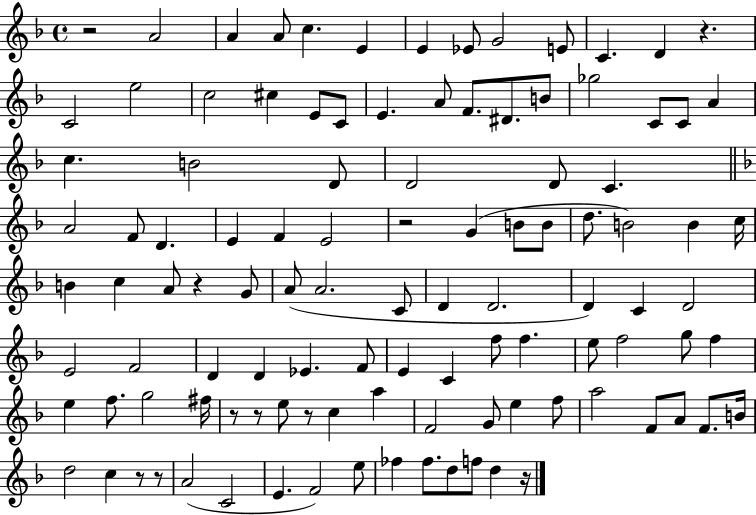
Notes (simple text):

R/h A4/h A4/q A4/e C5/q. E4/q E4/q Eb4/e G4/h E4/e C4/q. D4/q R/q. C4/h E5/h C5/h C#5/q E4/e C4/e E4/q. A4/e F4/e. D#4/e. B4/e Gb5/h C4/e C4/e A4/q C5/q. B4/h D4/e D4/h D4/e C4/q. A4/h F4/e D4/q. E4/q F4/q E4/h R/h G4/q B4/e B4/e D5/e. B4/h B4/q C5/s B4/q C5/q A4/e R/q G4/e A4/e A4/h. C4/e D4/q D4/h. D4/q C4/q D4/h E4/h F4/h D4/q D4/q Eb4/q. F4/e E4/q C4/q F5/e F5/q. E5/e F5/h G5/e F5/q E5/q F5/e. G5/h F#5/s R/e R/e E5/e R/e C5/q A5/q F4/h G4/e E5/q F5/e A5/h F4/e A4/e F4/e. B4/s D5/h C5/q R/e R/e A4/h C4/h E4/q. F4/h E5/e Fb5/q Fb5/e. D5/e F5/e D5/q R/s